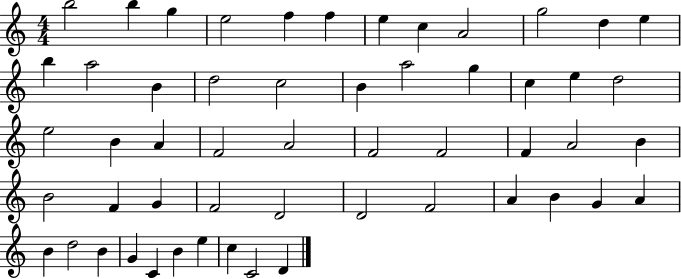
{
  \clef treble
  \numericTimeSignature
  \time 4/4
  \key c \major
  b''2 b''4 g''4 | e''2 f''4 f''4 | e''4 c''4 a'2 | g''2 d''4 e''4 | \break b''4 a''2 b'4 | d''2 c''2 | b'4 a''2 g''4 | c''4 e''4 d''2 | \break e''2 b'4 a'4 | f'2 a'2 | f'2 f'2 | f'4 a'2 b'4 | \break b'2 f'4 g'4 | f'2 d'2 | d'2 f'2 | a'4 b'4 g'4 a'4 | \break b'4 d''2 b'4 | g'4 c'4 b'4 e''4 | c''4 c'2 d'4 | \bar "|."
}